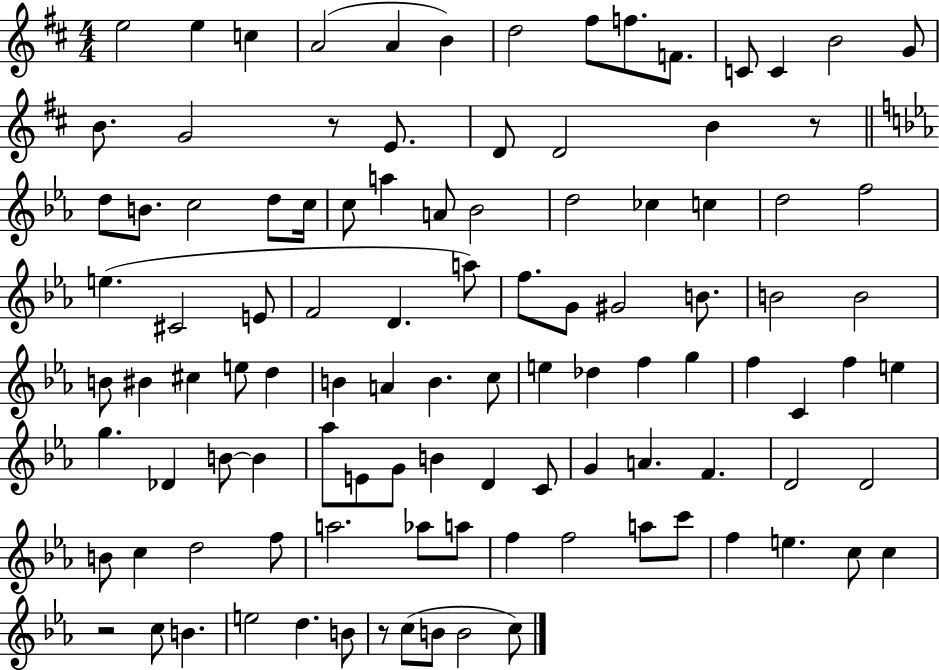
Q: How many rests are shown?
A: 4